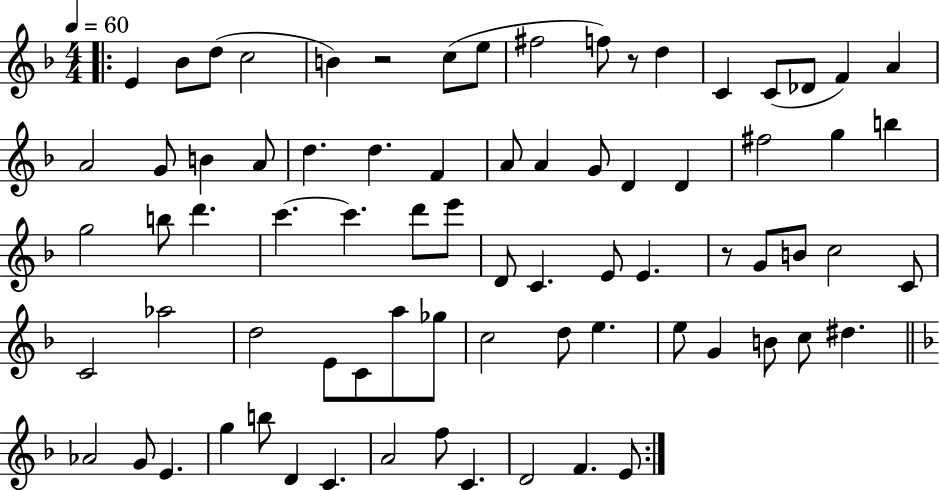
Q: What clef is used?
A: treble